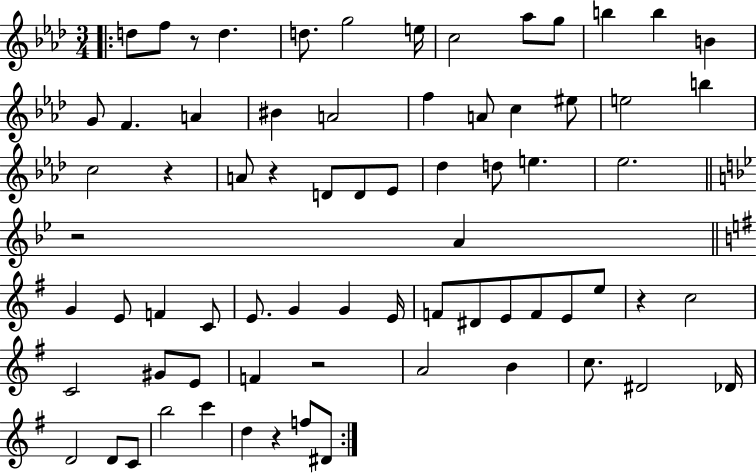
X:1
T:
M:3/4
L:1/8
K:Ab
|: =d f z =d3 | =d3/2 g4 =e/2 | c4 a g | =b2 =b2 =B2 |
G F3 =A2 | ^B2 =A4 | f2 =A c2 ^e | =e4 =b2 |
c4 z2 | =A z2 =D =D E | d2 =d =e3 | e6 ||
K:Gm
z4 A2 ||
K:G
G2 E =F2 C | E3/2 G2 G2 E/2 | =F ^D E =F E e | z2 c4 |
C4 ^G E | =F2 z4 | A4 B2 | c3/2 ^D4 _D/2 |
D4 D C | b4 c'2 | d2 z2 =f ^D :|